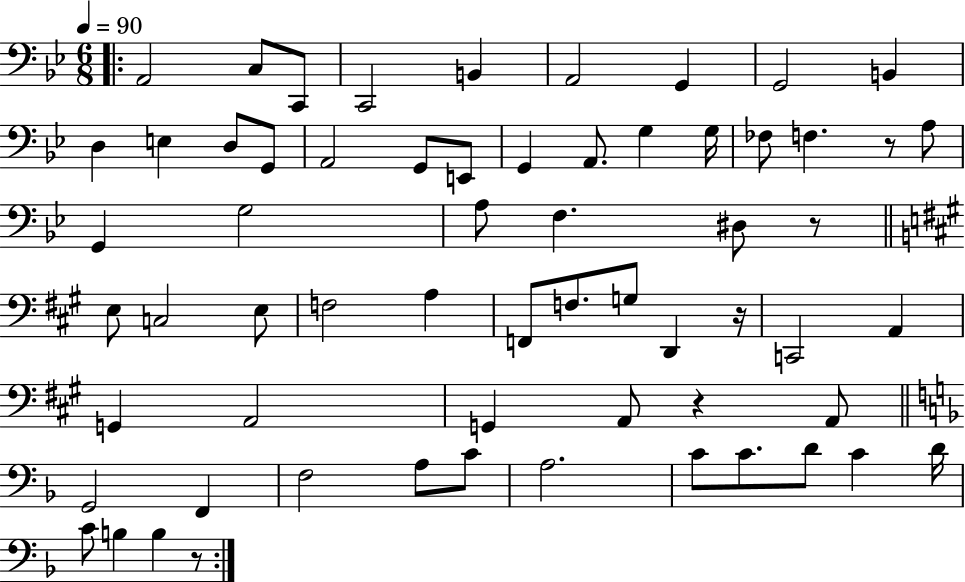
{
  \clef bass
  \numericTimeSignature
  \time 6/8
  \key bes \major
  \tempo 4 = 90
  \repeat volta 2 { \bar ".|:" a,2 c8 c,8 | c,2 b,4 | a,2 g,4 | g,2 b,4 | \break d4 e4 d8 g,8 | a,2 g,8 e,8 | g,4 a,8. g4 g16 | fes8 f4. r8 a8 | \break g,4 g2 | a8 f4. dis8 r8 | \bar "||" \break \key a \major e8 c2 e8 | f2 a4 | f,8 f8. g8 d,4 r16 | c,2 a,4 | \break g,4 a,2 | g,4 a,8 r4 a,8 | \bar "||" \break \key f \major g,2 f,4 | f2 a8 c'8 | a2. | c'8 c'8. d'8 c'4 d'16 | \break c'8 b4 b4 r8 | }
}